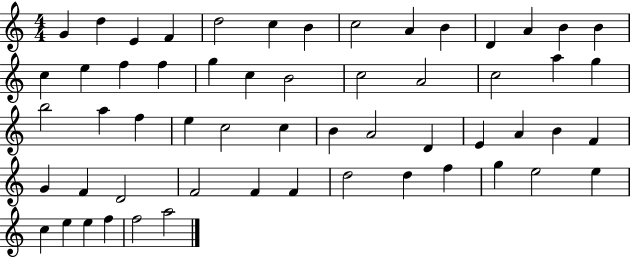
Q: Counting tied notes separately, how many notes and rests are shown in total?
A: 57